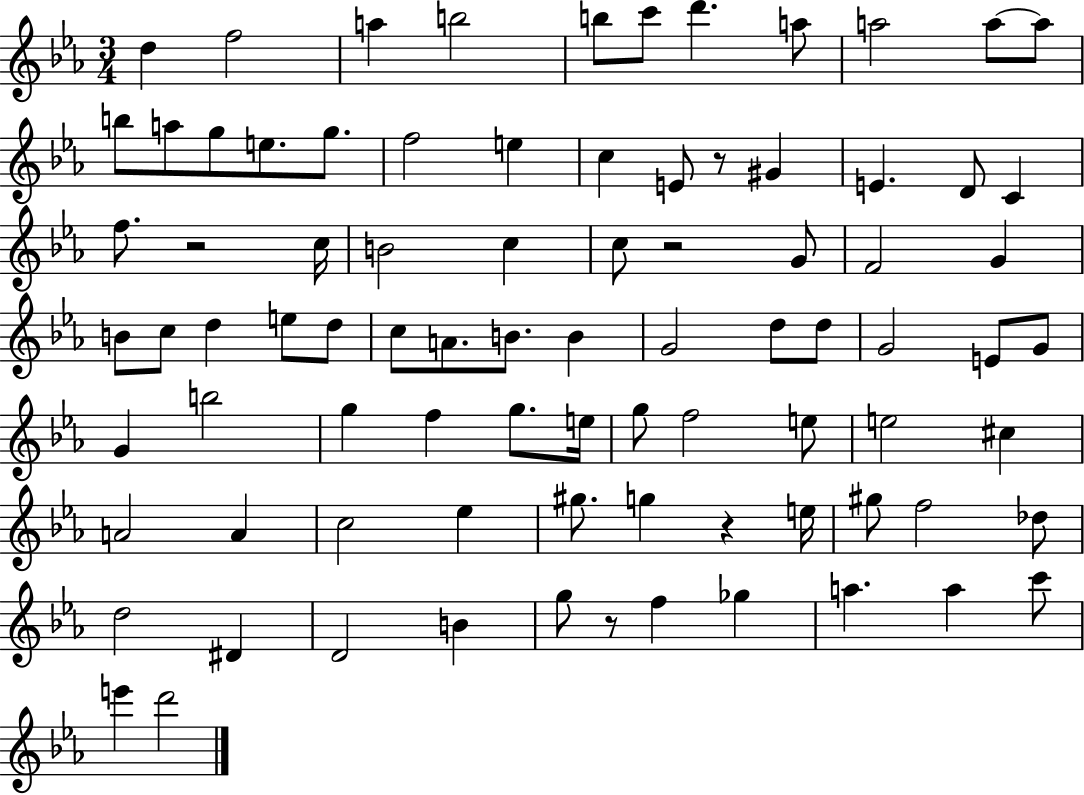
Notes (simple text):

D5/q F5/h A5/q B5/h B5/e C6/e D6/q. A5/e A5/h A5/e A5/e B5/e A5/e G5/e E5/e. G5/e. F5/h E5/q C5/q E4/e R/e G#4/q E4/q. D4/e C4/q F5/e. R/h C5/s B4/h C5/q C5/e R/h G4/e F4/h G4/q B4/e C5/e D5/q E5/e D5/e C5/e A4/e. B4/e. B4/q G4/h D5/e D5/e G4/h E4/e G4/e G4/q B5/h G5/q F5/q G5/e. E5/s G5/e F5/h E5/e E5/h C#5/q A4/h A4/q C5/h Eb5/q G#5/e. G5/q R/q E5/s G#5/e F5/h Db5/e D5/h D#4/q D4/h B4/q G5/e R/e F5/q Gb5/q A5/q. A5/q C6/e E6/q D6/h